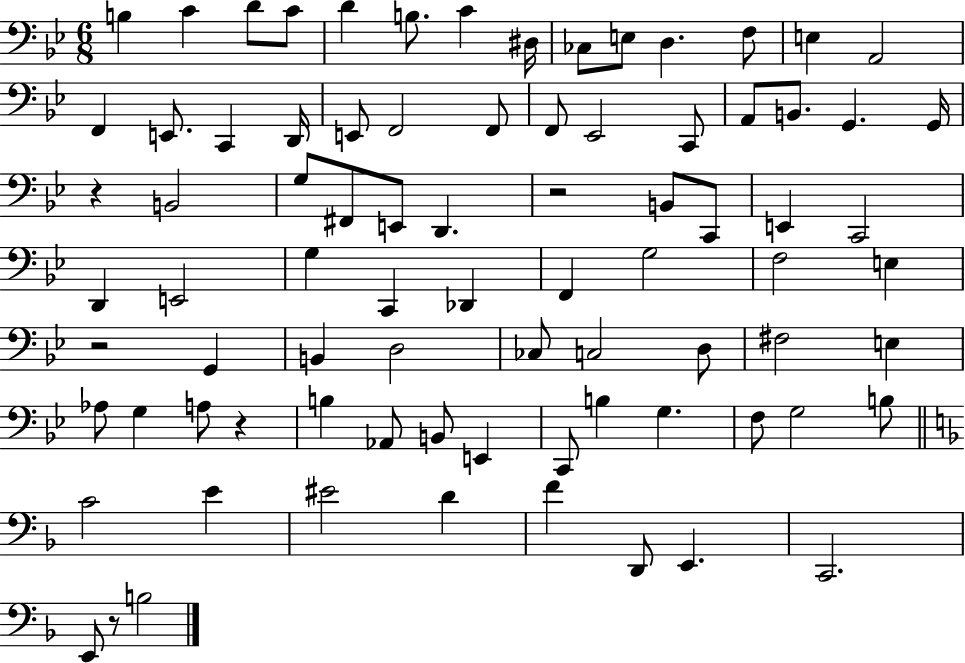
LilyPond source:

{
  \clef bass
  \numericTimeSignature
  \time 6/8
  \key bes \major
  b4 c'4 d'8 c'8 | d'4 b8. c'4 dis16 | ces8 e8 d4. f8 | e4 a,2 | \break f,4 e,8. c,4 d,16 | e,8 f,2 f,8 | f,8 ees,2 c,8 | a,8 b,8. g,4. g,16 | \break r4 b,2 | g8 fis,8 e,8 d,4. | r2 b,8 c,8 | e,4 c,2 | \break d,4 e,2 | g4 c,4 des,4 | f,4 g2 | f2 e4 | \break r2 g,4 | b,4 d2 | ces8 c2 d8 | fis2 e4 | \break aes8 g4 a8 r4 | b4 aes,8 b,8 e,4 | c,8 b4 g4. | f8 g2 b8 | \break \bar "||" \break \key f \major c'2 e'4 | eis'2 d'4 | f'4 d,8 e,4. | c,2. | \break e,8 r8 b2 | \bar "|."
}